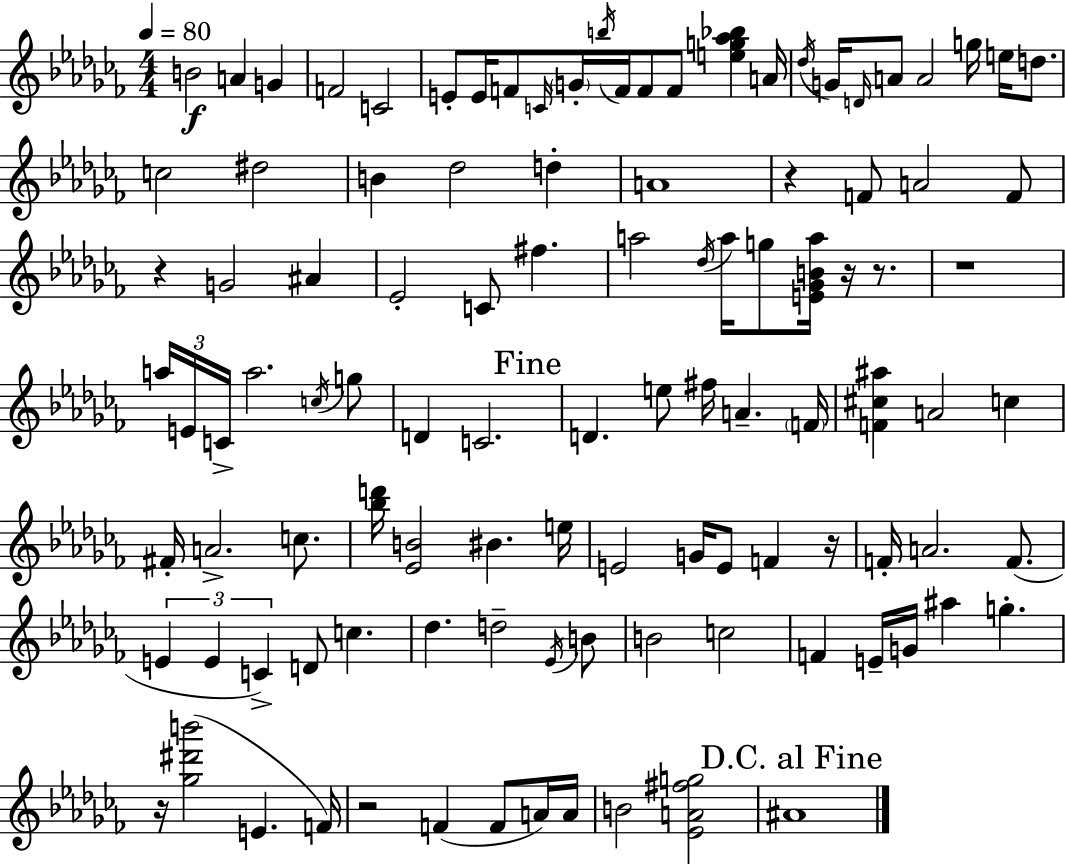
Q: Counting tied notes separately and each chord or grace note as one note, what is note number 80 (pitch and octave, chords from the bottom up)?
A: D5